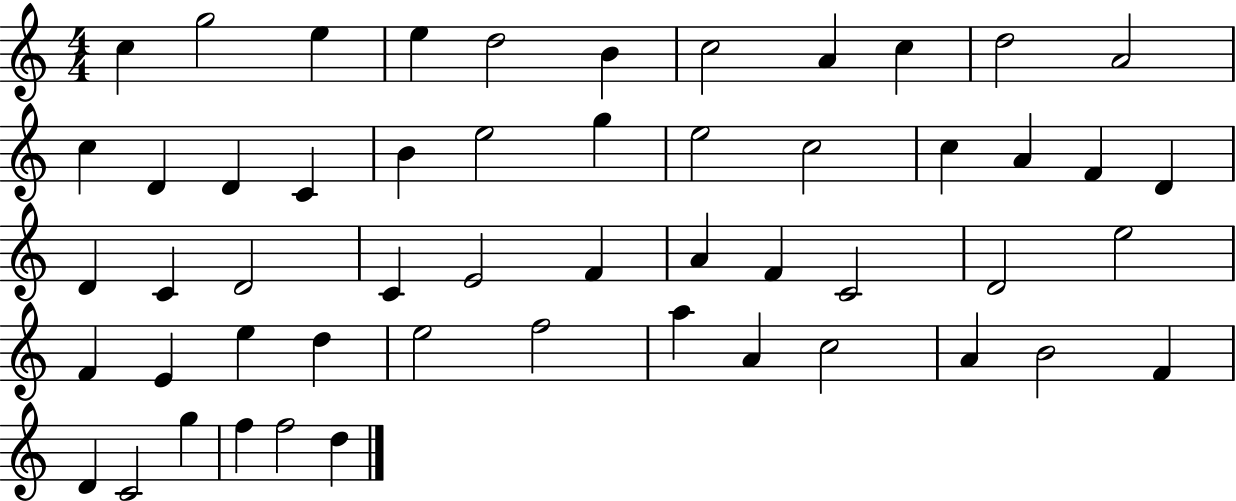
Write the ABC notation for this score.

X:1
T:
M:4/4
L:1/8
K:C
c2 g4 e2 | e2 d4 B2 | c4 A2 c2 | d4 A4 |
c2 D2 D2 C2 | B2 e4 g2 | e4 c4 | c2 A2 F2 D2 |
D2 C2 D4 | C2 E4 F2 | A2 F2 C4 | D4 e4 |
F2 E2 e2 d2 | e4 f4 | a2 A2 c4 | A2 B4 F2 |
D2 C4 g2 | f2 f4 d2 |]